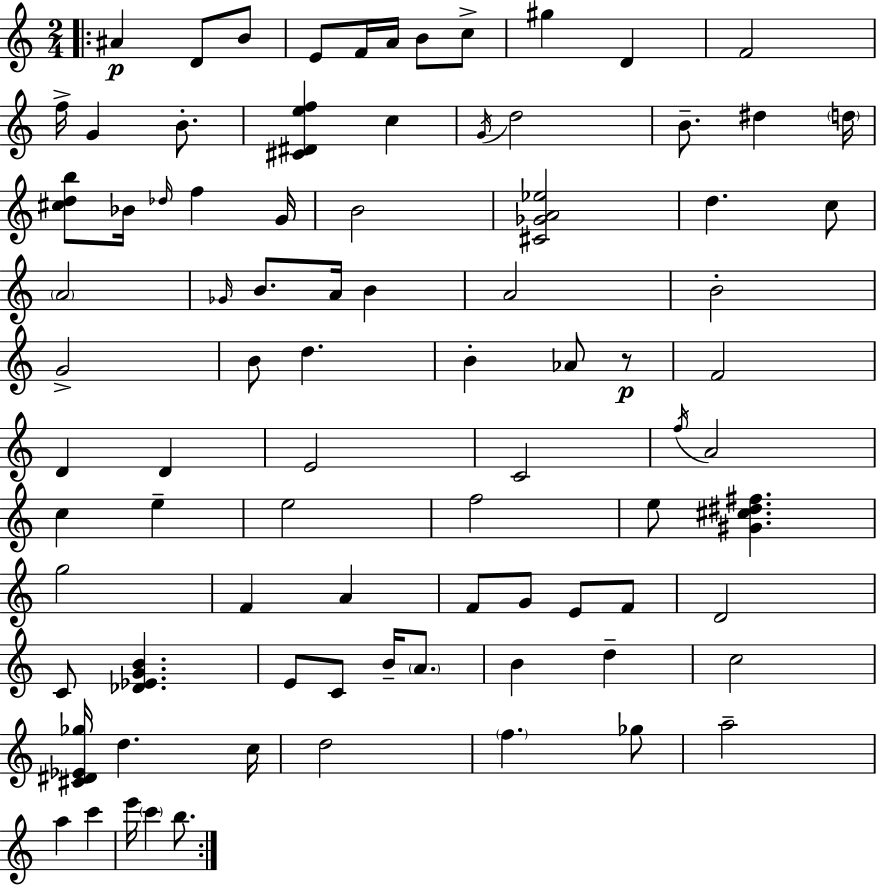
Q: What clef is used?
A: treble